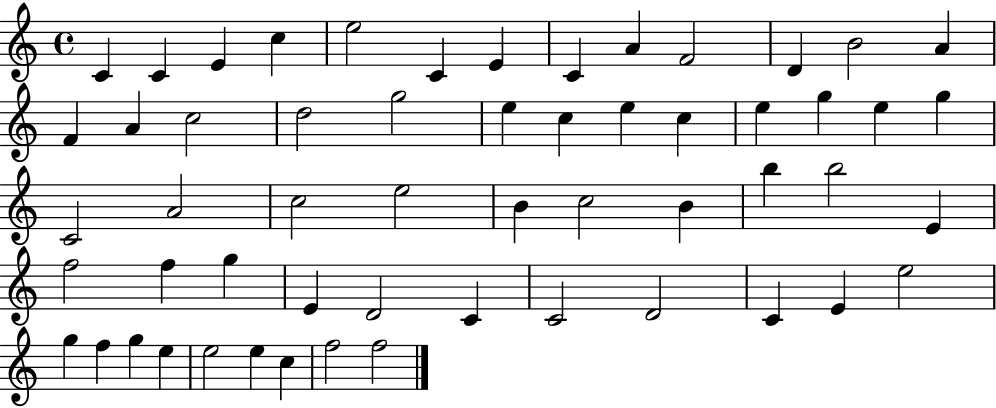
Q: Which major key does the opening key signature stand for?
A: C major